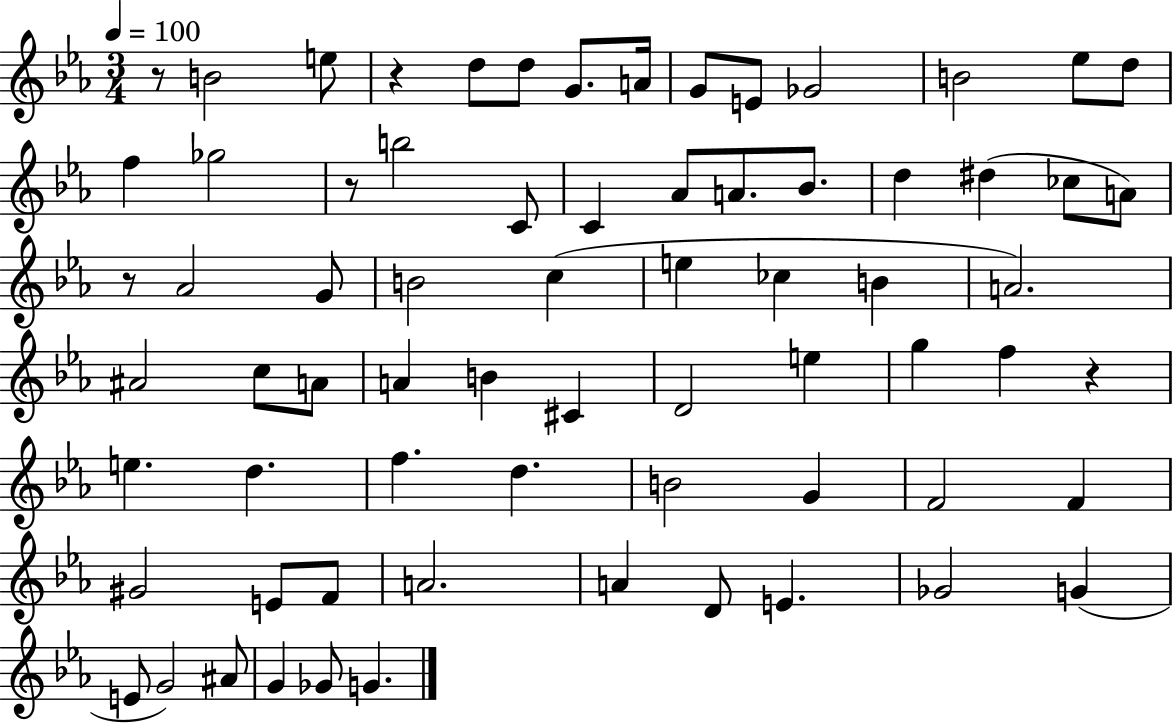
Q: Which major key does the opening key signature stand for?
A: Eb major